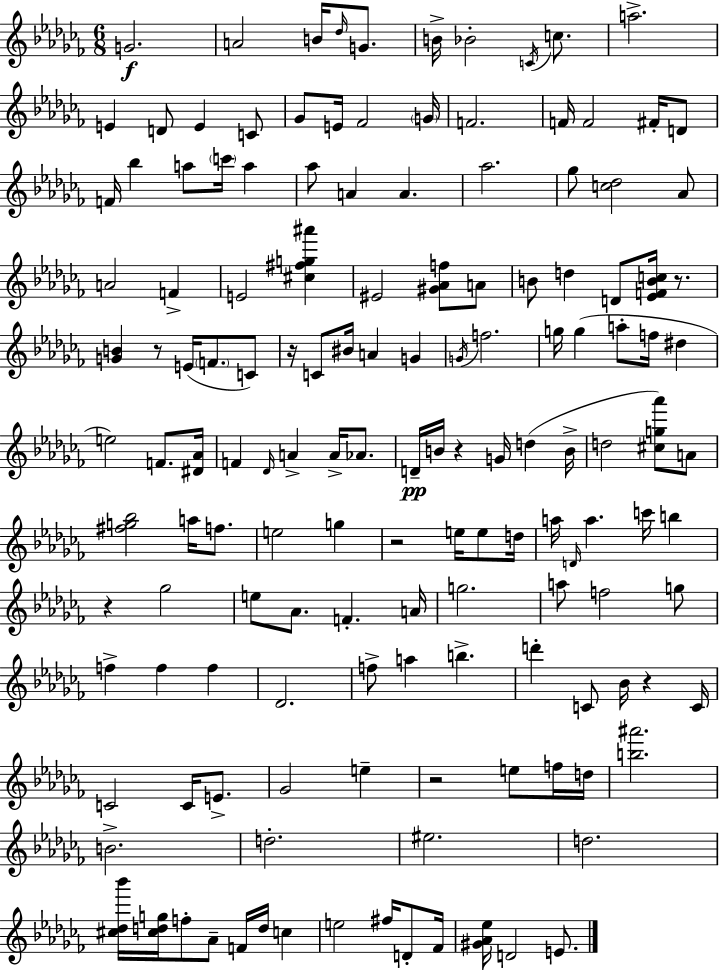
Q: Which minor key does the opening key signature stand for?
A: Ab minor